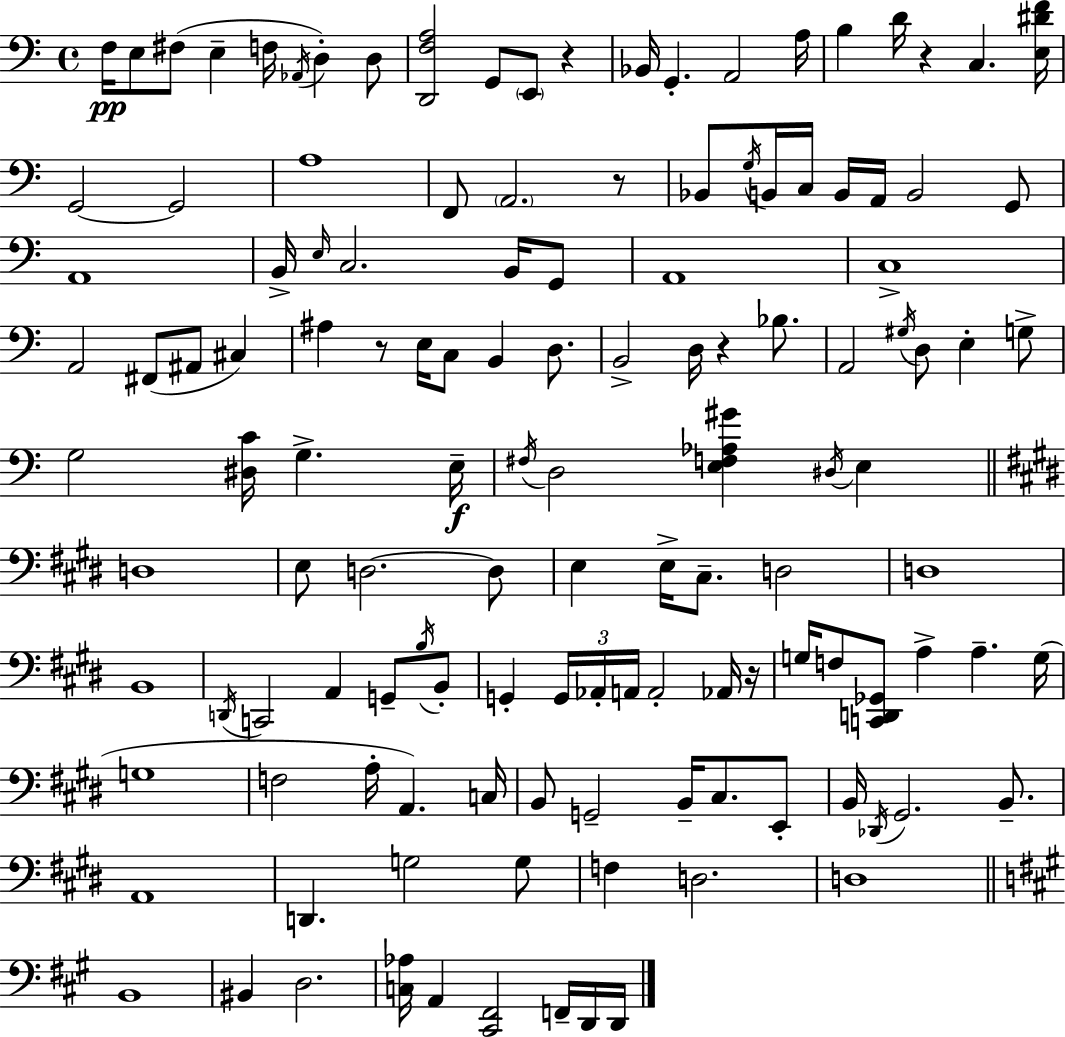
{
  \clef bass
  \time 4/4
  \defaultTimeSignature
  \key c \major
  f16\pp e8 fis8( e4-- f16 \acciaccatura { aes,16 } d4-.) d8 | <d, f a>2 g,8 \parenthesize e,8 r4 | bes,16 g,4.-. a,2 a16 | b4 d'16 r4 c4. <e dis' f'>16 | \break g,2~ g,2 | a1 | f,8 \parenthesize a,2. r8 | bes,8 \acciaccatura { g16 } b,16 c16 b,16 a,16 b,2 g,8 | \break a,1 | b,16-> \grace { e16 } c2. b,16 g,8 | a,1 | c1-> | \break a,2 fis,8( ais,8 cis4) | ais4 r8 e16 c8 b,4 d8. | b,2-> d16 r4 bes8. | a,2 \acciaccatura { gis16 } d8 e4-. g8-> | \break g2 <dis c'>16 g4.-> e16--\f | \acciaccatura { fis16 } d2 <e f aes gis'>4 \acciaccatura { dis16 } e4 | \bar "||" \break \key e \major d1 | e8 d2.~ d8 | e4 e16-> cis8.-- d2 | d1 | \break b,1 | \acciaccatura { d,16 } c,2 a,4 g,8-- \acciaccatura { b16 } b,8-. | g,4-. \tuplet 3/2 { g,16 aes,16-. a,16 } a,2-. aes,16 r16 | g16 f8 <c, d, ges,>8 a4-> a4.-- g16( | \break g1 | f2 a16-. a,4.) c16 | b,8 g,2-- b,16-- cis8. e,8-. | b,16 \acciaccatura { des,16 } gis,2. b,8.-- | \break a,1 | d,4. g2 g8 | f4 d2. | d1 | \break \bar "||" \break \key a \major b,1 | bis,4 d2. | <c aes>16 a,4 <cis, fis,>2 f,16-- d,16 d,16 | \bar "|."
}